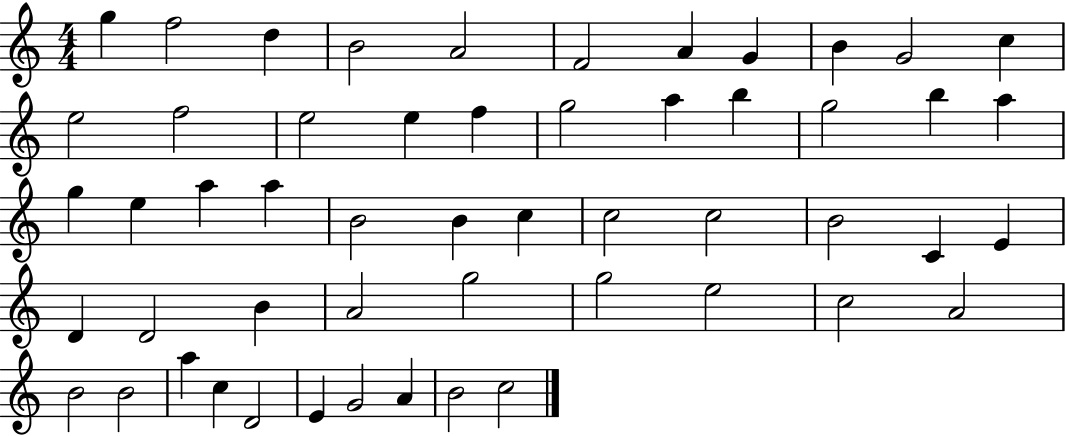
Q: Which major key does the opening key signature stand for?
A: C major